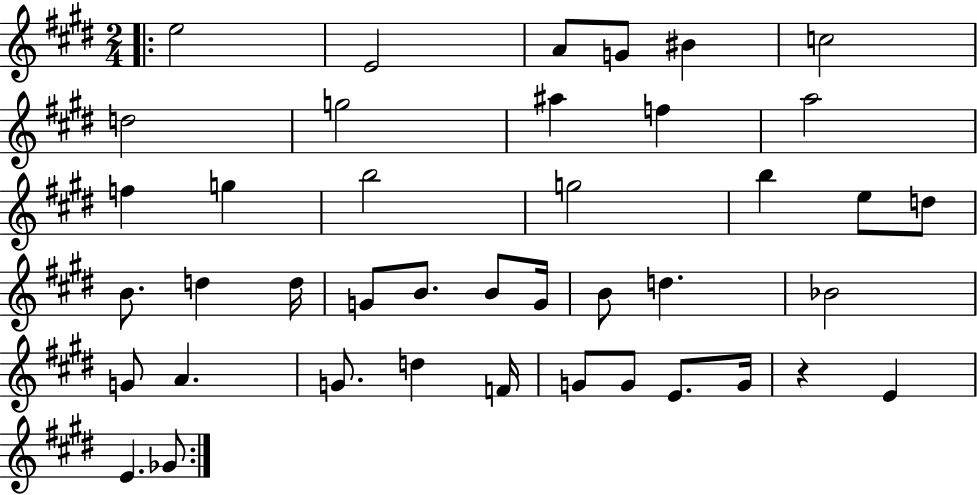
{
  \clef treble
  \numericTimeSignature
  \time 2/4
  \key e \major
  \repeat volta 2 { \bar ".|:" e''2 | e'2 | a'8 g'8 bis'4 | c''2 | \break d''2 | g''2 | ais''4 f''4 | a''2 | \break f''4 g''4 | b''2 | g''2 | b''4 e''8 d''8 | \break b'8. d''4 d''16 | g'8 b'8. b'8 g'16 | b'8 d''4. | bes'2 | \break g'8 a'4. | g'8. d''4 f'16 | g'8 g'8 e'8. g'16 | r4 e'4 | \break e'4. ges'8 | }
}